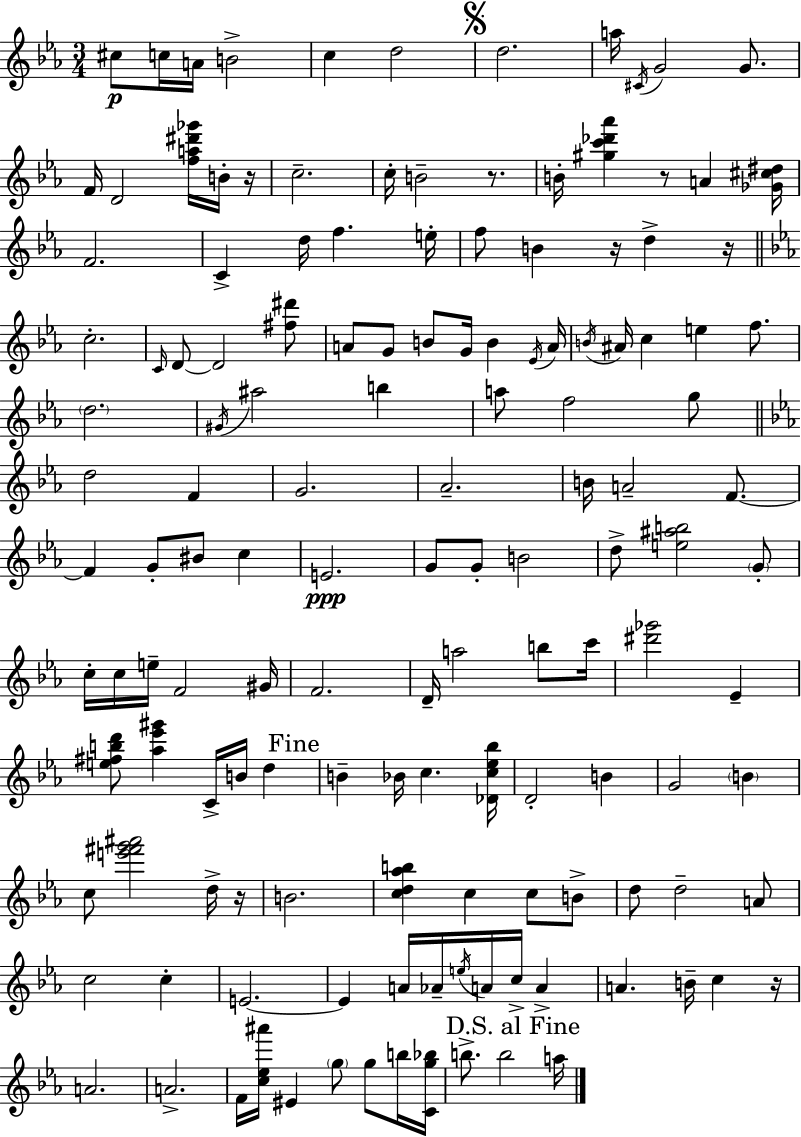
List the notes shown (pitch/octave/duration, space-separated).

C#5/e C5/s A4/s B4/h C5/q D5/h D5/h. A5/s {C#4/s} G4/h G4/e. F4/s D4/h [F5,A5,D#6,Gb6]/s B4/s R/s C5/h. C5/s B4/h R/e. B4/s [G#5,C6,Db6,Ab6]/q R/e A4/q [Gb4,C#5,D#5]/s F4/h. C4/q D5/s F5/q. E5/s F5/e B4/q R/s D5/q R/s C5/h. {C4/s} D4/e D4/h [F#5,D#6]/e A4/e G4/e B4/e G4/s B4/q {Eb4/s} A4/s {B4/s} A#4/s C5/q E5/q F5/e. D5/h. {G#4/s} A#5/h B5/q A5/e F5/h G5/e D5/h F4/q G4/h. Ab4/h. B4/s A4/h F4/e. F4/q G4/e B#4/e C5/q E4/h. G4/e G4/e B4/h D5/e [E5,A#5,B5]/h G4/e C5/s C5/s E5/s F4/h G#4/s F4/h. D4/s A5/h B5/e C6/s [D#6,Gb6]/h Eb4/q [E5,F#5,B5,D6]/e [Ab5,Eb6,G#6]/q C4/s B4/s D5/q B4/q Bb4/s C5/q. [Db4,C5,Eb5,Bb5]/s D4/h B4/q G4/h B4/q C5/e [E6,F#6,G6,A#6]/h D5/s R/s B4/h. [C5,D5,Ab5,B5]/q C5/q C5/e B4/e D5/e D5/h A4/e C5/h C5/q E4/h. E4/q A4/s Ab4/s {E5/s} A4/s C5/s A4/q A4/q. B4/s C5/q R/s A4/h. A4/h. F4/s [C5,Eb5,A#6]/s E#4/q G5/e G5/e B5/s [C4,G5,Bb5]/s B5/e. B5/h A5/s